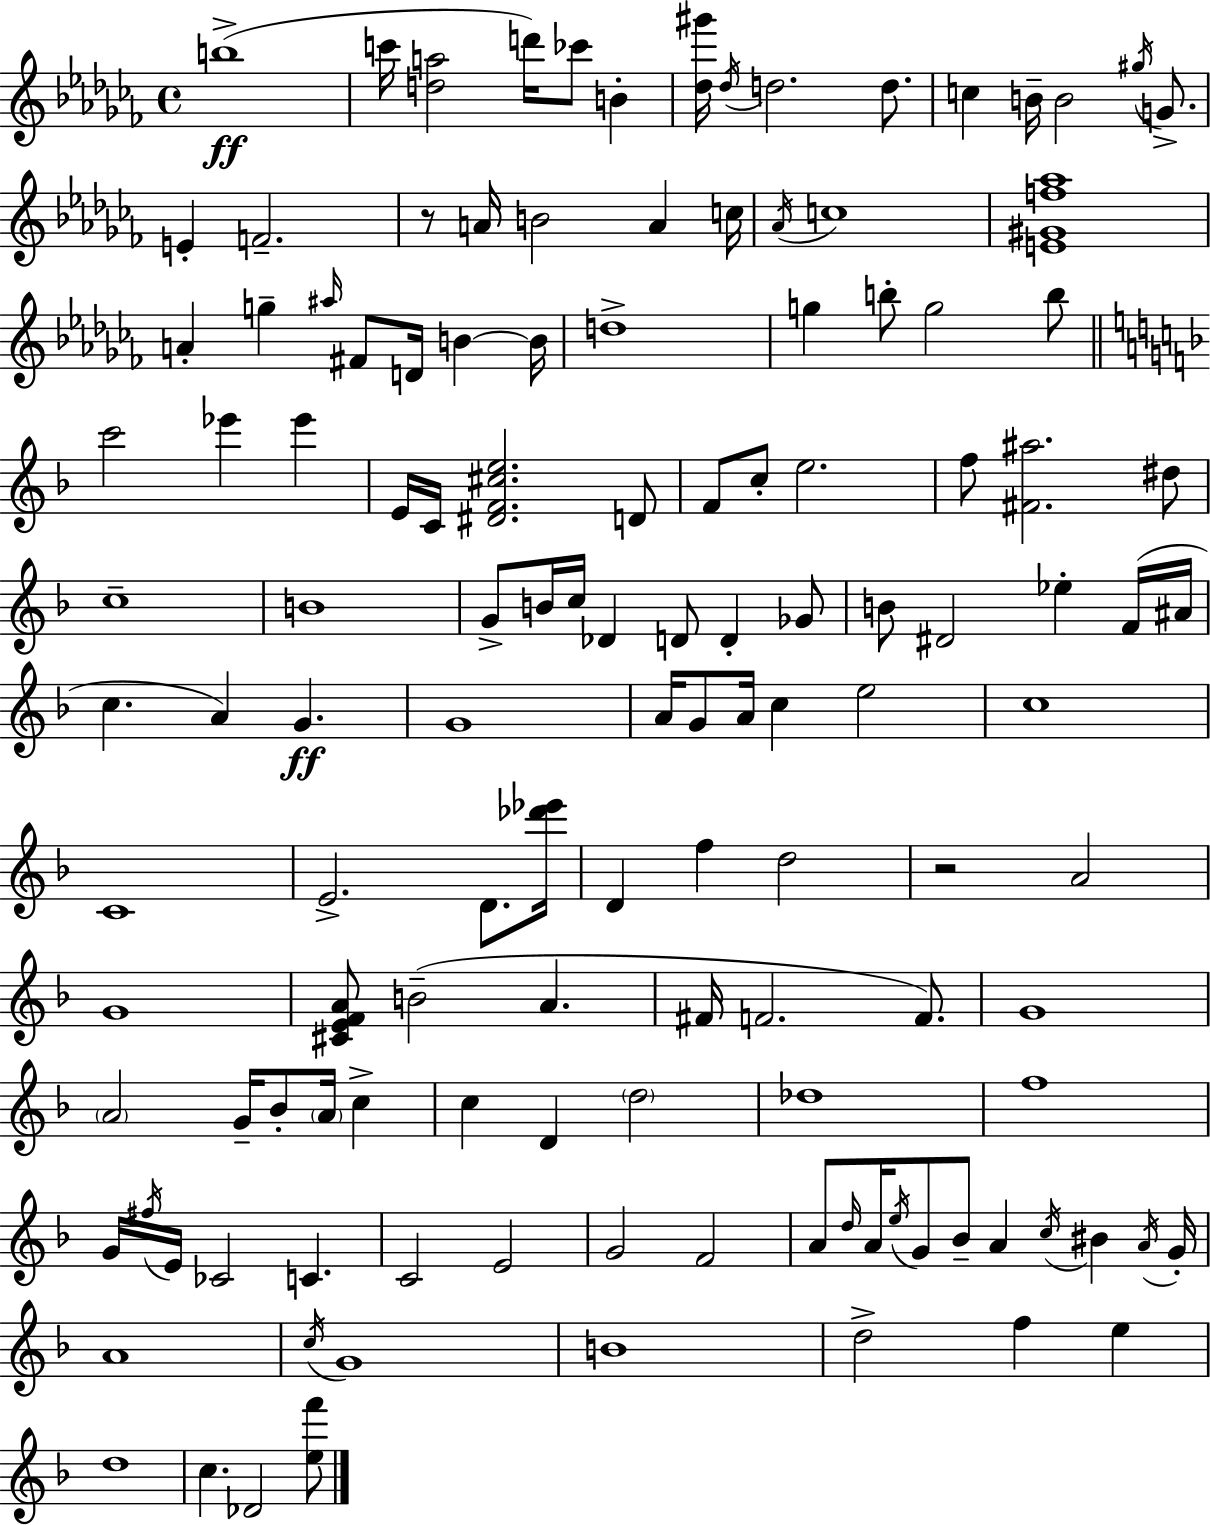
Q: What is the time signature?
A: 4/4